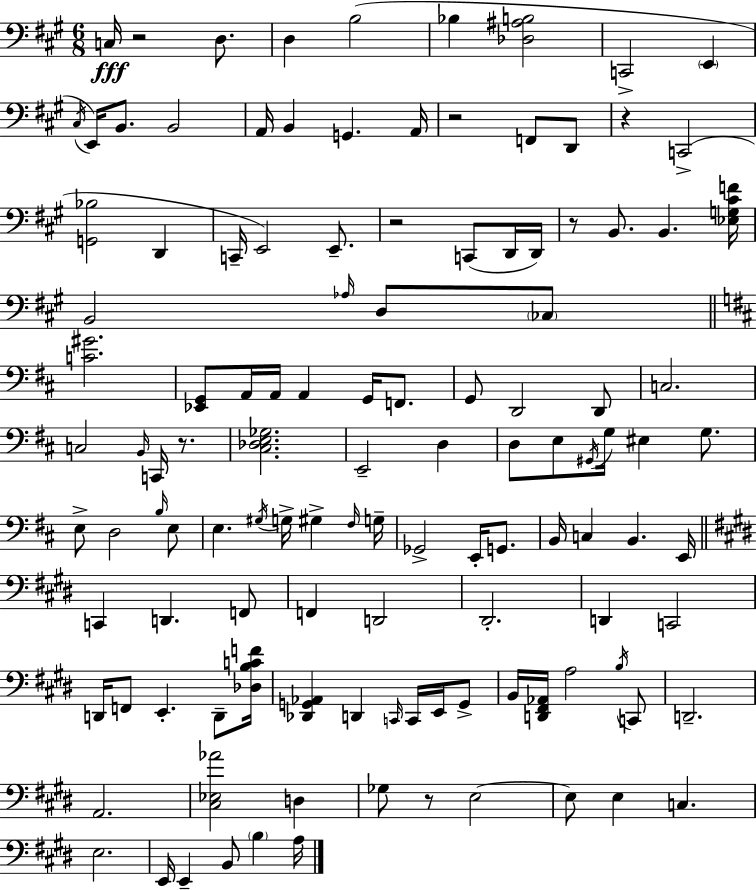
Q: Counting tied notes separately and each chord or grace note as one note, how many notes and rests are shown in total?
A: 120